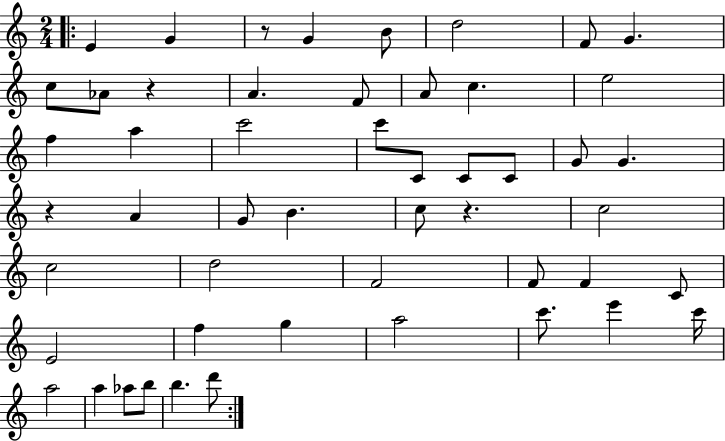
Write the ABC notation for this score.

X:1
T:
M:2/4
L:1/8
K:C
|: E2 G2 | z G2 B | d4 | F G3 |
c _A z2 | A3 F | A c3 | e4 |
f2 a2 | c'4 | c' C C C | G G3 |
z2 A2 | G B3 | c z3 | c4 |
c4 | d4 | F4 | F F2 C |
E4 | f2 g2 | a4 | c'3/2 e'2 c'/2 |
a4 | a2 _a b | b3 d' :|